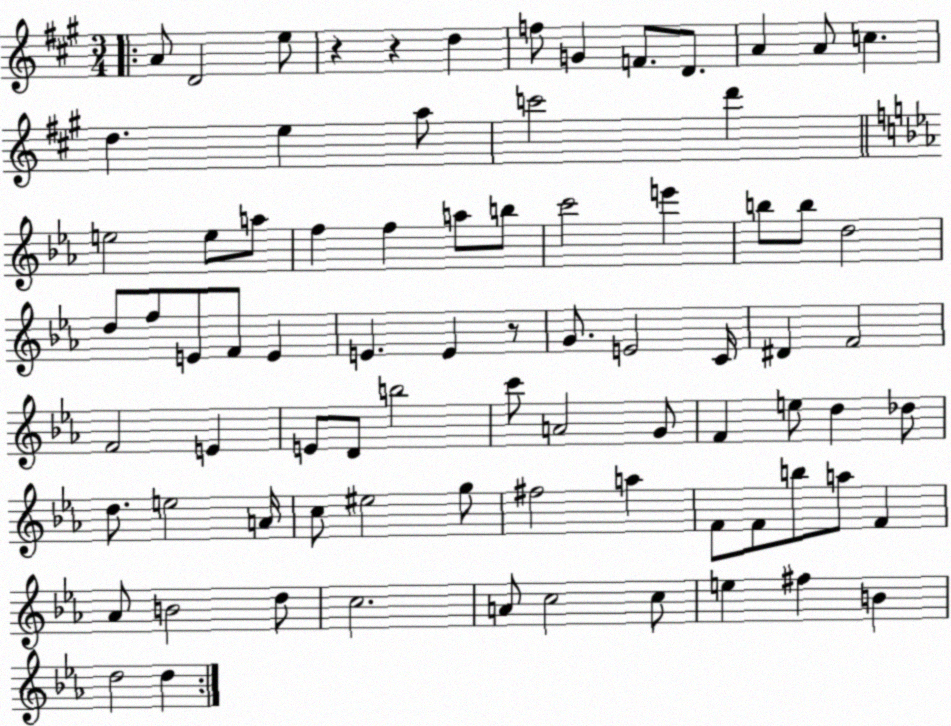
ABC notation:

X:1
T:
M:3/4
L:1/8
K:A
|: A D4 e | z2 z2 d2 | =f =G2 =F3/2 D3/2 | A2 A =c3 |
d3 e2 a | =c'4 d'2 ||
K:Eb
=e4 =e =a | f2 f2 =a =b | c'4 =e'2 | =b =b d4 |
d f =E F =E2 | =E3 =E2 z | G3/2 =E4 C/2 | ^D2 F4 |
F4 =E2 | =E D =b4 | c' =A4 G | F2 =e d2 _d |
d3/2 =e4 =A/2 | c ^e4 g | ^f4 =a2 | F F =b =a F2 |
A =B4 d | c6 | =A c4 c | =e2 ^f2 =B2 |
d4 d2 :|